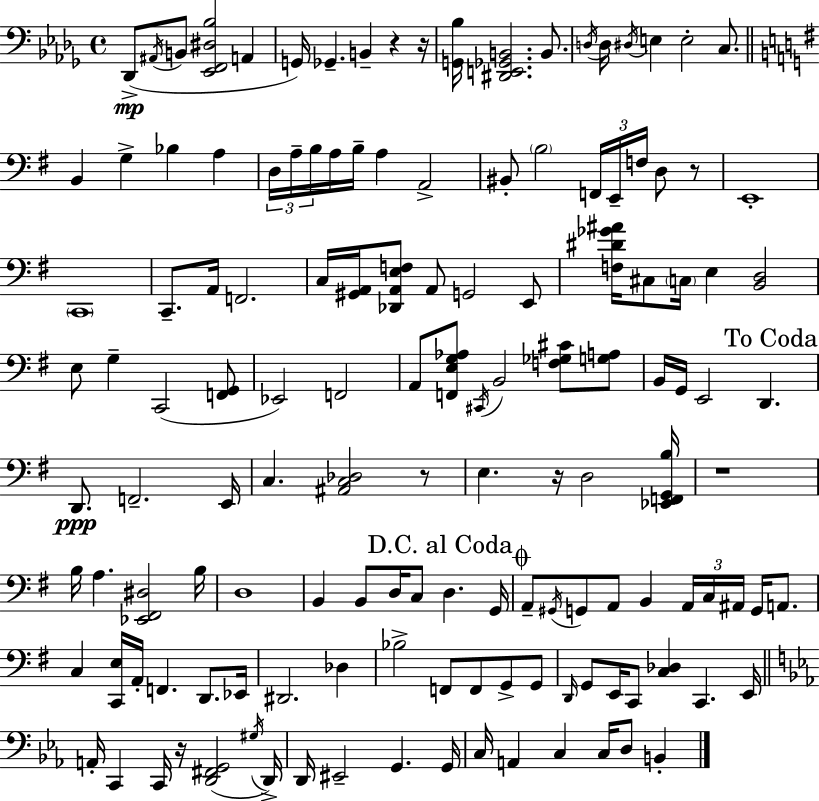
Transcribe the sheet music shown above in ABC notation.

X:1
T:
M:C
L:1/8
K:Bbm clef=bass
(!mp!!accent!D,, {/^A,,/2} =B,, [E,,F,,^D,_B,]4 =A,,2 | =G,,/2) !tenuto!_G,,3 !tenuto!=B,,2 z2 z/2 | [=G,,B,]/2 [^D,,=E,,_G,,=B,,]6 =B,,3/2 | {/=D,/2} =D,/2 {/^D,/2} =E,2 .=E,4 C,3/2 ||
K:Em clef=bass
B,,2 !accent!G,2 _B,2 A,2 | (3D,/2 !tenuto!A,/2 B,/2 A,/2 !tenuto!B,/2 A,2 !accent!A,,4 | .^B,, =B,4 (3=F,,/2 !tenuto!E,,/2 =F,/2 D, z | .E,,8 |
C,,8 | !tenuto!C,,3/2 A,,/2 =F,,6 | C,/2 [^G,,A,,]/2 [_D,,A,,E,=F,] A,, =G,,4 E,, | [=F,^D_G^A]/2 ^C, =C,/2 E,2 [B,,=D,]4 |
E, !tenuto!G,2 (C,,4 [=F,,G,,] | _E,,4) =F,,4 | A,, [=F,,E,G,_A,] {/^C,,/2} B,,4 [=F,_G,^C] [=G,=A,] | B,,/2 G,,/2 E,,4 D,,3 "^To Coda"|
!ppp!D,,3/2 !tenuto!=F,,6 E,,/2 | C,3 [^A,,C,_D,]4 z | E,3 z/2 D,4 [_E,,=F,,G,,B,]/2 | z8 |
B,/2 A,3 [_E,,F,,^D,]4 B,/2 | D,8 | B,,2 B,, D,/2 C, D,3 G,,/2 "^D.C. al Coda"| !coda!!tenuto!A,, {/^G,,/2} =G,, A,, B,,2 (3A,,/2 C,/2 ^A,,/2 =G,,/2 =A,,3/2 |
C,2 [C,,E,]/2 .A,,/2 =F,,3 D,,3/2 _E,,/2 | ^D,,6 _D,2 | !accent!_B,4 =F,, =F,, !accent!G,, G,, | {D,,/2} G,, E,,/2 C,, [C,_D,]2 C,,3 E,,/2 ||
K:Eb clef=bass
.=A,,/2 C,,2 C,,/2 z/2 ([D,,^F,,G,,]4 {/^G,/2} !accent!D,,/2) | D,,/2 !tenuto!^E,,4 G,,3 G,,/2 | C,/2 =A,,2 C,2 C,/2 D, .=B,,2 |]